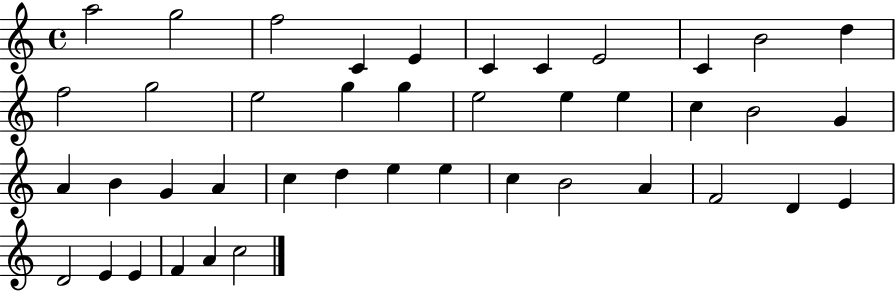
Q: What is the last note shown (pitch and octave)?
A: C5